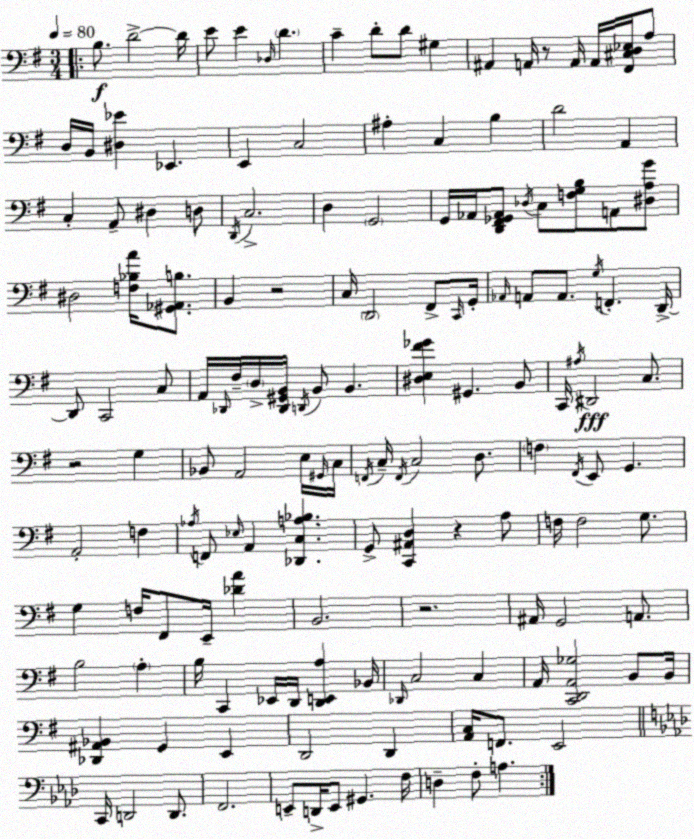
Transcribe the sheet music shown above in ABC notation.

X:1
T:
M:3/4
L:1/8
Q:1/4=80
K:Em clef=bass
|: !f!B,3/2 !accent!D4- D/2 | E E2 {_D,/2} =D3 | !tenuto!C2 .D D ^G,2 | ^A,,2 =A,,/2 z =A,,/2 =A,,/2 [F,,^C,D,_E,]/2 =A, |
D,/2 B,,/2 [^D,_E]2 _E,,3 | E,,2 C,4 | .^A,2 C,2 B,2 | D4 A,,2 |
.C,2 !tenuto!A,, ^D,2 =D, | {/D,,/2} !accent!C,6 | D,2 G,,4 | G,,/2 _A,,/2 [D,,F,,_G,,_A,,] {/_D,/2} C, [=F,=G,B,] =A,, [^D,=A,=G] |
^D,4 [=F,_B,A]/2 [^G,,_A,,=B,]3/2 | B,,2 z4 | C,/2 D,,4 !accent!F,, {C,,/2} .G,,/2 | {_A,,/2} =A,, =A,,3/2 {/G,/2} .=F,,3 !accent!D,,/2- |
D,, C,,4 C, | A,,/2 {_D,,/2} !tenuto!F,/2 !accent!=D,/2 [_D,,^G,,B,,]/2 {/=D,,/2} B,, B,,3 | [^D,E,F_G]2 ^G,,3 B,, | C,,/2 {/^A,/2} !fff!^D,,4 C,3/2 |
z4 G,2 | _B,, A,,4 E,/2 {^G,,/2} C,/2 | {/=F,,/2} !tenuto!C,/2 {/=F,,/2} C,4 D,3/2 | =F,2 {/^F,,/2} E,, G,,3 |
.A,,4 =F,2 | {/_A,/2} =F,, {_E,/2} =A,,2 [_D,,C,=A,_B,]3 | !accent!G,, [C,,^A,,D,]2 z2 =A, | =F,/2 =F,4 G,3/2 |
G,2 =F,/2 ^F,, !tenuto!E,,/2 [_DA]2 | B,,6 | z6 | ^A,,/2 G,,4 =A,,3/2 |
B,4 .A,2 | B,/2 C,,2 _E,,/2 D,,/2 [D,,=E,,A,]2 _B,,/2 | {_D,,/2} C,4 C,2 | A,,/2 [C,,D,,A,,_G,]4 B,, B,,/2 |
[_D,,^A,,_B,,]2 G,,2 E,,2 | D,,4 D,,2 | [A,,C,]/2 =F,,3/2 E,,4 ||
K:Ab clef=bass
C,,/2 =D,,4 =D,,3/2 | F,,6 | !tenuto!=E,, !accent!=D,,/2 =E,, ^G,,3 F,/2 | !tenuto!=D,2 .F, =A,3 :|